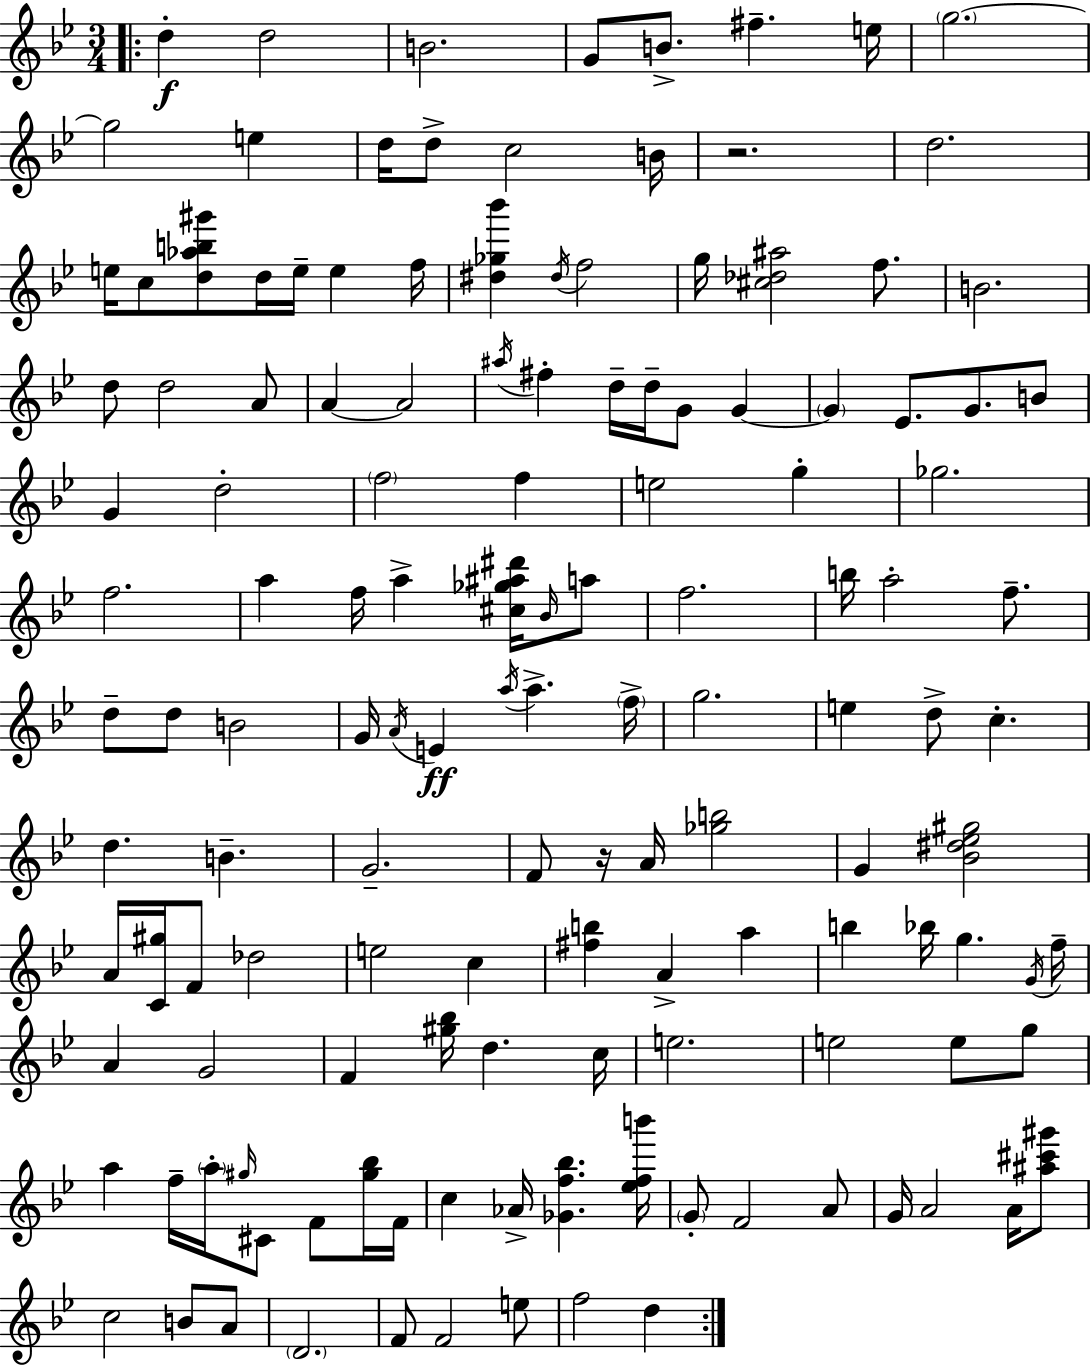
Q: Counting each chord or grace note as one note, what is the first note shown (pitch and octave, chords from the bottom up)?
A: D5